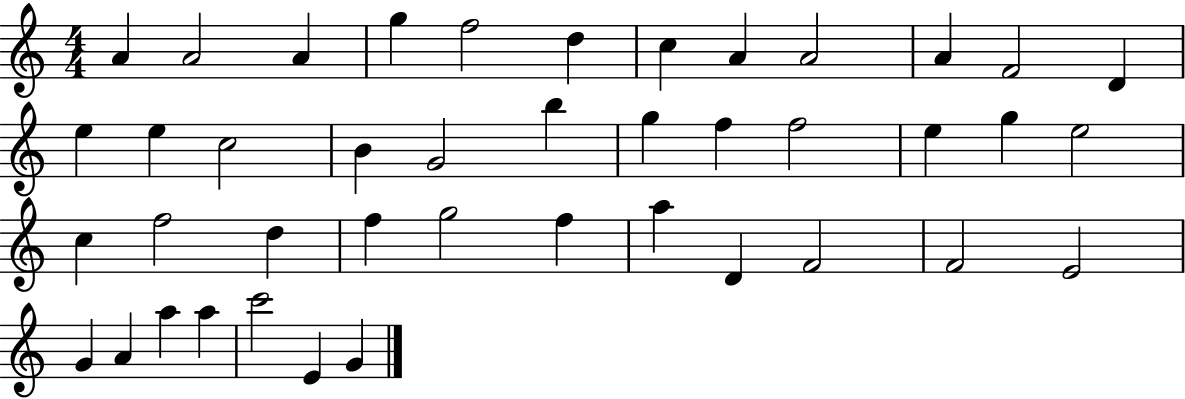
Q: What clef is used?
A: treble